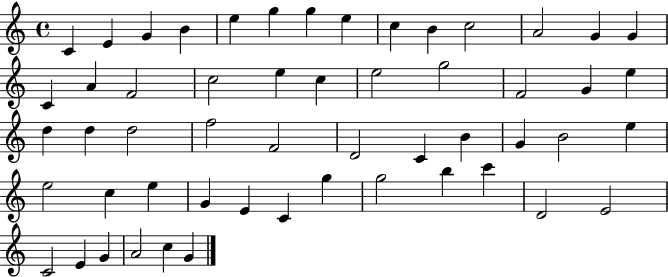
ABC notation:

X:1
T:
M:C
L:1/8
K:C
C2 E2 G2 B2 | e2 g2 g2 e2 | c2 B2 c4 | A4 G2 G2 |
C2 A2 F4 | c4 e2 c2 | e4 g4 | F4 G2 e2 |
d2 d2 d4 | f4 F4 | D4 C2 B2 | G2 B4 e2 |
e4 c2 e2 | G2 E2 C2 g2 | g4 b2 c'2 | D4 E4 |
C4 E2 G2 | A4 c2 G2 |]